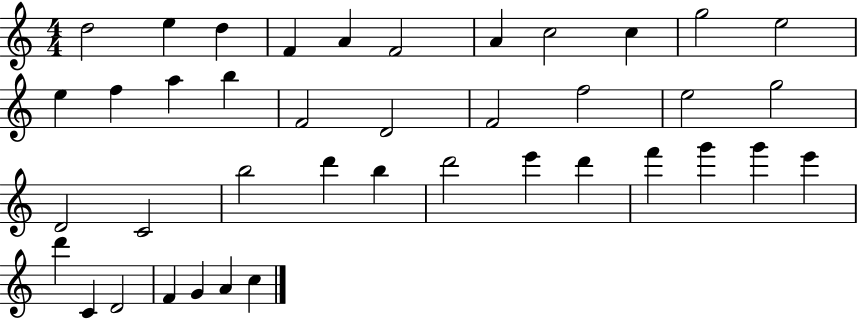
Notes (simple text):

D5/h E5/q D5/q F4/q A4/q F4/h A4/q C5/h C5/q G5/h E5/h E5/q F5/q A5/q B5/q F4/h D4/h F4/h F5/h E5/h G5/h D4/h C4/h B5/h D6/q B5/q D6/h E6/q D6/q F6/q G6/q G6/q E6/q D6/q C4/q D4/h F4/q G4/q A4/q C5/q